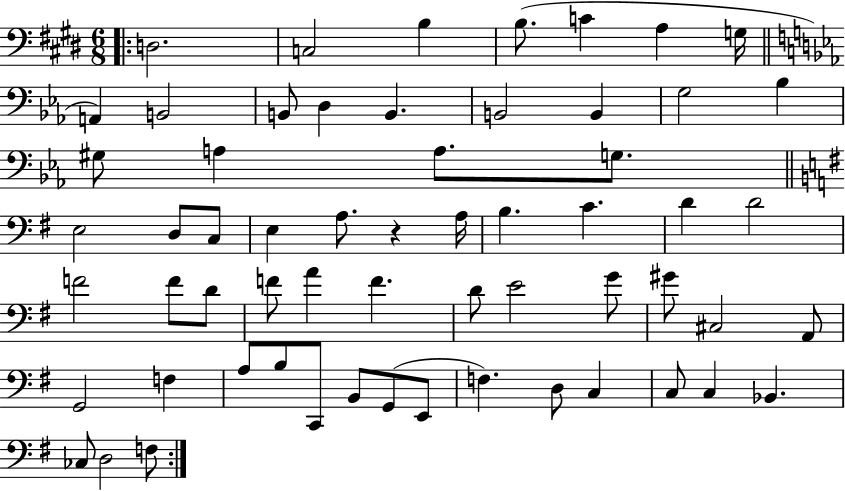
D3/h. C3/h B3/q B3/e. C4/q A3/q G3/s A2/q B2/h B2/e D3/q B2/q. B2/h B2/q G3/h Bb3/q G#3/e A3/q A3/e. G3/e. E3/h D3/e C3/e E3/q A3/e. R/q A3/s B3/q. C4/q. D4/q D4/h F4/h F4/e D4/e F4/e A4/q F4/q. D4/e E4/h G4/e G#4/e C#3/h A2/e G2/h F3/q A3/e B3/e C2/e B2/e G2/e E2/e F3/q. D3/e C3/q C3/e C3/q Bb2/q. Cb3/e D3/h F3/e